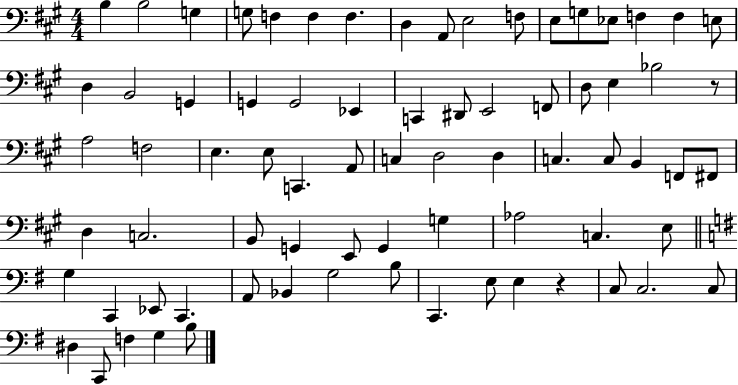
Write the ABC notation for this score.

X:1
T:
M:4/4
L:1/8
K:A clef=bass
B,2 B,4 =G,2 | =G, =F,2 =F,2 =F,3 | D,2 A,, E,4 =F, | E, =G, _E, =F,2 =F,2 =E, |
D,2 B,,4 =G,,2 | =G,,2 =G,,4 _E,,2 | =C,,2 ^D,, E,,4 =F,, | D, E,2 _B,4 z |
A,4 =F,4 | E,3 E, =C,,3 A,, | =C,2 D,4 D,2 | =C,3 =C, B,,2 =F,, ^F,, |
D,2 =C,6 | B,, =G,,2 E,, =G,,2 =G,2 | _A,4 =C,3 E, ||
K:Em clef=bass
G,2 C,,2 _E,, C,,3 | A,, _B,,2 G,4 =B, | C,,3 E, E,2 z2 | C, C,6 C, |
^D,2 C,, =F,2 G,2 B, |]